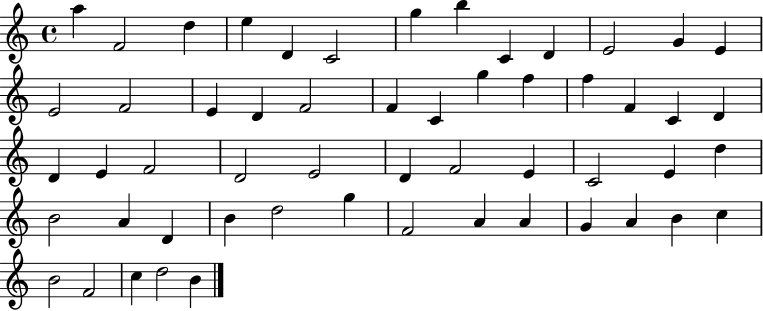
A5/q F4/h D5/q E5/q D4/q C4/h G5/q B5/q C4/q D4/q E4/h G4/q E4/q E4/h F4/h E4/q D4/q F4/h F4/q C4/q G5/q F5/q F5/q F4/q C4/q D4/q D4/q E4/q F4/h D4/h E4/h D4/q F4/h E4/q C4/h E4/q D5/q B4/h A4/q D4/q B4/q D5/h G5/q F4/h A4/q A4/q G4/q A4/q B4/q C5/q B4/h F4/h C5/q D5/h B4/q